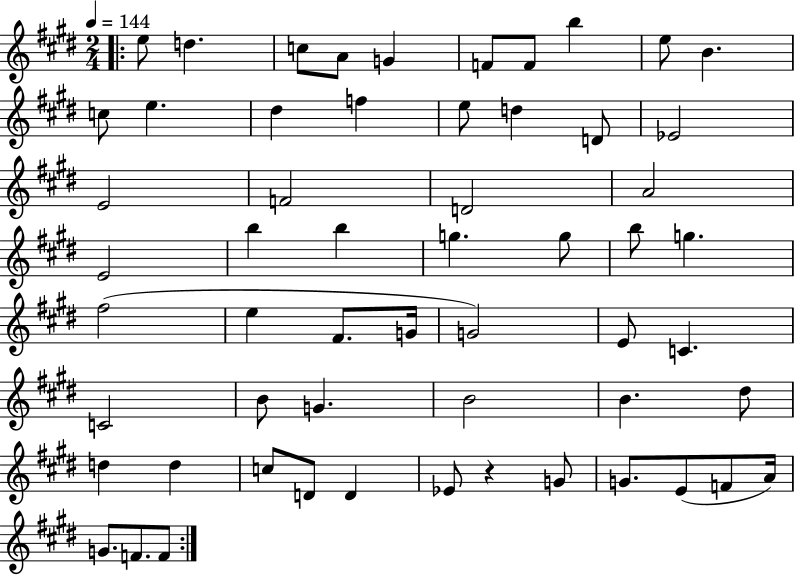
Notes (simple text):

E5/e D5/q. C5/e A4/e G4/q F4/e F4/e B5/q E5/e B4/q. C5/e E5/q. D#5/q F5/q E5/e D5/q D4/e Eb4/h E4/h F4/h D4/h A4/h E4/h B5/q B5/q G5/q. G5/e B5/e G5/q. F#5/h E5/q F#4/e. G4/s G4/h E4/e C4/q. C4/h B4/e G4/q. B4/h B4/q. D#5/e D5/q D5/q C5/e D4/e D4/q Eb4/e R/q G4/e G4/e. E4/e F4/e A4/s G4/e. F4/e. F4/e